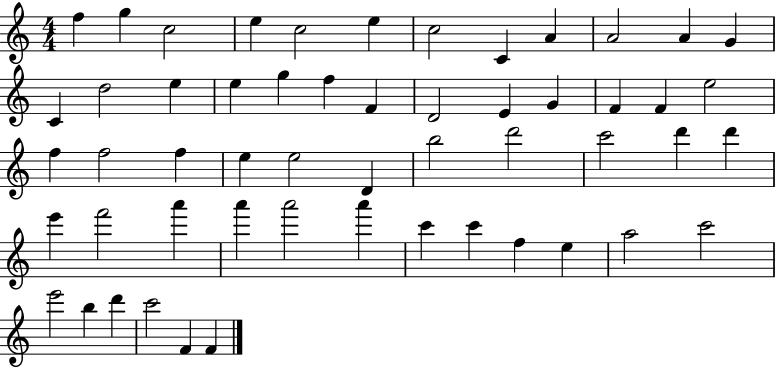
F5/q G5/q C5/h E5/q C5/h E5/q C5/h C4/q A4/q A4/h A4/q G4/q C4/q D5/h E5/q E5/q G5/q F5/q F4/q D4/h E4/q G4/q F4/q F4/q E5/h F5/q F5/h F5/q E5/q E5/h D4/q B5/h D6/h C6/h D6/q D6/q E6/q F6/h A6/q A6/q A6/h A6/q C6/q C6/q F5/q E5/q A5/h C6/h E6/h B5/q D6/q C6/h F4/q F4/q